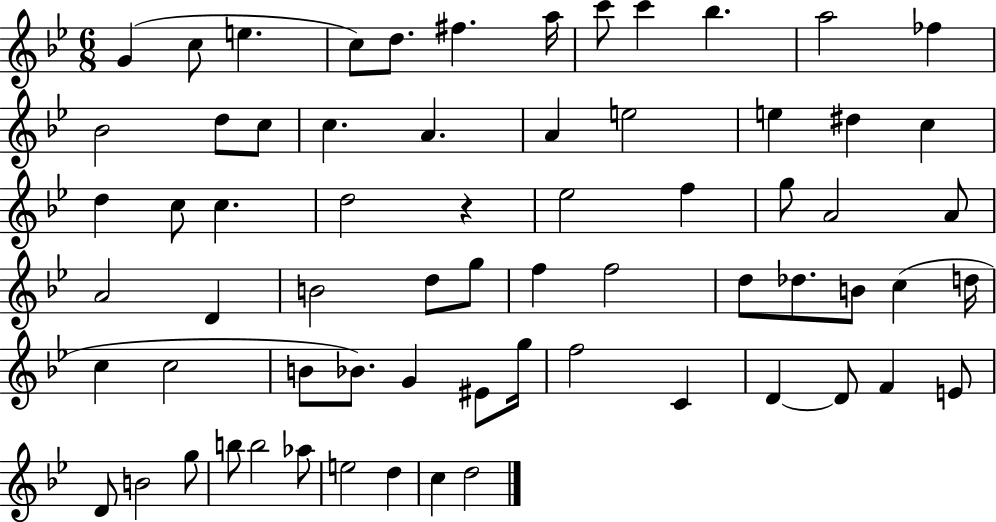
G4/q C5/e E5/q. C5/e D5/e. F#5/q. A5/s C6/e C6/q Bb5/q. A5/h Fb5/q Bb4/h D5/e C5/e C5/q. A4/q. A4/q E5/h E5/q D#5/q C5/q D5/q C5/e C5/q. D5/h R/q Eb5/h F5/q G5/e A4/h A4/e A4/h D4/q B4/h D5/e G5/e F5/q F5/h D5/e Db5/e. B4/e C5/q D5/s C5/q C5/h B4/e Bb4/e. G4/q E#4/e G5/s F5/h C4/q D4/q D4/e F4/q E4/e D4/e B4/h G5/e B5/e B5/h Ab5/e E5/h D5/q C5/q D5/h